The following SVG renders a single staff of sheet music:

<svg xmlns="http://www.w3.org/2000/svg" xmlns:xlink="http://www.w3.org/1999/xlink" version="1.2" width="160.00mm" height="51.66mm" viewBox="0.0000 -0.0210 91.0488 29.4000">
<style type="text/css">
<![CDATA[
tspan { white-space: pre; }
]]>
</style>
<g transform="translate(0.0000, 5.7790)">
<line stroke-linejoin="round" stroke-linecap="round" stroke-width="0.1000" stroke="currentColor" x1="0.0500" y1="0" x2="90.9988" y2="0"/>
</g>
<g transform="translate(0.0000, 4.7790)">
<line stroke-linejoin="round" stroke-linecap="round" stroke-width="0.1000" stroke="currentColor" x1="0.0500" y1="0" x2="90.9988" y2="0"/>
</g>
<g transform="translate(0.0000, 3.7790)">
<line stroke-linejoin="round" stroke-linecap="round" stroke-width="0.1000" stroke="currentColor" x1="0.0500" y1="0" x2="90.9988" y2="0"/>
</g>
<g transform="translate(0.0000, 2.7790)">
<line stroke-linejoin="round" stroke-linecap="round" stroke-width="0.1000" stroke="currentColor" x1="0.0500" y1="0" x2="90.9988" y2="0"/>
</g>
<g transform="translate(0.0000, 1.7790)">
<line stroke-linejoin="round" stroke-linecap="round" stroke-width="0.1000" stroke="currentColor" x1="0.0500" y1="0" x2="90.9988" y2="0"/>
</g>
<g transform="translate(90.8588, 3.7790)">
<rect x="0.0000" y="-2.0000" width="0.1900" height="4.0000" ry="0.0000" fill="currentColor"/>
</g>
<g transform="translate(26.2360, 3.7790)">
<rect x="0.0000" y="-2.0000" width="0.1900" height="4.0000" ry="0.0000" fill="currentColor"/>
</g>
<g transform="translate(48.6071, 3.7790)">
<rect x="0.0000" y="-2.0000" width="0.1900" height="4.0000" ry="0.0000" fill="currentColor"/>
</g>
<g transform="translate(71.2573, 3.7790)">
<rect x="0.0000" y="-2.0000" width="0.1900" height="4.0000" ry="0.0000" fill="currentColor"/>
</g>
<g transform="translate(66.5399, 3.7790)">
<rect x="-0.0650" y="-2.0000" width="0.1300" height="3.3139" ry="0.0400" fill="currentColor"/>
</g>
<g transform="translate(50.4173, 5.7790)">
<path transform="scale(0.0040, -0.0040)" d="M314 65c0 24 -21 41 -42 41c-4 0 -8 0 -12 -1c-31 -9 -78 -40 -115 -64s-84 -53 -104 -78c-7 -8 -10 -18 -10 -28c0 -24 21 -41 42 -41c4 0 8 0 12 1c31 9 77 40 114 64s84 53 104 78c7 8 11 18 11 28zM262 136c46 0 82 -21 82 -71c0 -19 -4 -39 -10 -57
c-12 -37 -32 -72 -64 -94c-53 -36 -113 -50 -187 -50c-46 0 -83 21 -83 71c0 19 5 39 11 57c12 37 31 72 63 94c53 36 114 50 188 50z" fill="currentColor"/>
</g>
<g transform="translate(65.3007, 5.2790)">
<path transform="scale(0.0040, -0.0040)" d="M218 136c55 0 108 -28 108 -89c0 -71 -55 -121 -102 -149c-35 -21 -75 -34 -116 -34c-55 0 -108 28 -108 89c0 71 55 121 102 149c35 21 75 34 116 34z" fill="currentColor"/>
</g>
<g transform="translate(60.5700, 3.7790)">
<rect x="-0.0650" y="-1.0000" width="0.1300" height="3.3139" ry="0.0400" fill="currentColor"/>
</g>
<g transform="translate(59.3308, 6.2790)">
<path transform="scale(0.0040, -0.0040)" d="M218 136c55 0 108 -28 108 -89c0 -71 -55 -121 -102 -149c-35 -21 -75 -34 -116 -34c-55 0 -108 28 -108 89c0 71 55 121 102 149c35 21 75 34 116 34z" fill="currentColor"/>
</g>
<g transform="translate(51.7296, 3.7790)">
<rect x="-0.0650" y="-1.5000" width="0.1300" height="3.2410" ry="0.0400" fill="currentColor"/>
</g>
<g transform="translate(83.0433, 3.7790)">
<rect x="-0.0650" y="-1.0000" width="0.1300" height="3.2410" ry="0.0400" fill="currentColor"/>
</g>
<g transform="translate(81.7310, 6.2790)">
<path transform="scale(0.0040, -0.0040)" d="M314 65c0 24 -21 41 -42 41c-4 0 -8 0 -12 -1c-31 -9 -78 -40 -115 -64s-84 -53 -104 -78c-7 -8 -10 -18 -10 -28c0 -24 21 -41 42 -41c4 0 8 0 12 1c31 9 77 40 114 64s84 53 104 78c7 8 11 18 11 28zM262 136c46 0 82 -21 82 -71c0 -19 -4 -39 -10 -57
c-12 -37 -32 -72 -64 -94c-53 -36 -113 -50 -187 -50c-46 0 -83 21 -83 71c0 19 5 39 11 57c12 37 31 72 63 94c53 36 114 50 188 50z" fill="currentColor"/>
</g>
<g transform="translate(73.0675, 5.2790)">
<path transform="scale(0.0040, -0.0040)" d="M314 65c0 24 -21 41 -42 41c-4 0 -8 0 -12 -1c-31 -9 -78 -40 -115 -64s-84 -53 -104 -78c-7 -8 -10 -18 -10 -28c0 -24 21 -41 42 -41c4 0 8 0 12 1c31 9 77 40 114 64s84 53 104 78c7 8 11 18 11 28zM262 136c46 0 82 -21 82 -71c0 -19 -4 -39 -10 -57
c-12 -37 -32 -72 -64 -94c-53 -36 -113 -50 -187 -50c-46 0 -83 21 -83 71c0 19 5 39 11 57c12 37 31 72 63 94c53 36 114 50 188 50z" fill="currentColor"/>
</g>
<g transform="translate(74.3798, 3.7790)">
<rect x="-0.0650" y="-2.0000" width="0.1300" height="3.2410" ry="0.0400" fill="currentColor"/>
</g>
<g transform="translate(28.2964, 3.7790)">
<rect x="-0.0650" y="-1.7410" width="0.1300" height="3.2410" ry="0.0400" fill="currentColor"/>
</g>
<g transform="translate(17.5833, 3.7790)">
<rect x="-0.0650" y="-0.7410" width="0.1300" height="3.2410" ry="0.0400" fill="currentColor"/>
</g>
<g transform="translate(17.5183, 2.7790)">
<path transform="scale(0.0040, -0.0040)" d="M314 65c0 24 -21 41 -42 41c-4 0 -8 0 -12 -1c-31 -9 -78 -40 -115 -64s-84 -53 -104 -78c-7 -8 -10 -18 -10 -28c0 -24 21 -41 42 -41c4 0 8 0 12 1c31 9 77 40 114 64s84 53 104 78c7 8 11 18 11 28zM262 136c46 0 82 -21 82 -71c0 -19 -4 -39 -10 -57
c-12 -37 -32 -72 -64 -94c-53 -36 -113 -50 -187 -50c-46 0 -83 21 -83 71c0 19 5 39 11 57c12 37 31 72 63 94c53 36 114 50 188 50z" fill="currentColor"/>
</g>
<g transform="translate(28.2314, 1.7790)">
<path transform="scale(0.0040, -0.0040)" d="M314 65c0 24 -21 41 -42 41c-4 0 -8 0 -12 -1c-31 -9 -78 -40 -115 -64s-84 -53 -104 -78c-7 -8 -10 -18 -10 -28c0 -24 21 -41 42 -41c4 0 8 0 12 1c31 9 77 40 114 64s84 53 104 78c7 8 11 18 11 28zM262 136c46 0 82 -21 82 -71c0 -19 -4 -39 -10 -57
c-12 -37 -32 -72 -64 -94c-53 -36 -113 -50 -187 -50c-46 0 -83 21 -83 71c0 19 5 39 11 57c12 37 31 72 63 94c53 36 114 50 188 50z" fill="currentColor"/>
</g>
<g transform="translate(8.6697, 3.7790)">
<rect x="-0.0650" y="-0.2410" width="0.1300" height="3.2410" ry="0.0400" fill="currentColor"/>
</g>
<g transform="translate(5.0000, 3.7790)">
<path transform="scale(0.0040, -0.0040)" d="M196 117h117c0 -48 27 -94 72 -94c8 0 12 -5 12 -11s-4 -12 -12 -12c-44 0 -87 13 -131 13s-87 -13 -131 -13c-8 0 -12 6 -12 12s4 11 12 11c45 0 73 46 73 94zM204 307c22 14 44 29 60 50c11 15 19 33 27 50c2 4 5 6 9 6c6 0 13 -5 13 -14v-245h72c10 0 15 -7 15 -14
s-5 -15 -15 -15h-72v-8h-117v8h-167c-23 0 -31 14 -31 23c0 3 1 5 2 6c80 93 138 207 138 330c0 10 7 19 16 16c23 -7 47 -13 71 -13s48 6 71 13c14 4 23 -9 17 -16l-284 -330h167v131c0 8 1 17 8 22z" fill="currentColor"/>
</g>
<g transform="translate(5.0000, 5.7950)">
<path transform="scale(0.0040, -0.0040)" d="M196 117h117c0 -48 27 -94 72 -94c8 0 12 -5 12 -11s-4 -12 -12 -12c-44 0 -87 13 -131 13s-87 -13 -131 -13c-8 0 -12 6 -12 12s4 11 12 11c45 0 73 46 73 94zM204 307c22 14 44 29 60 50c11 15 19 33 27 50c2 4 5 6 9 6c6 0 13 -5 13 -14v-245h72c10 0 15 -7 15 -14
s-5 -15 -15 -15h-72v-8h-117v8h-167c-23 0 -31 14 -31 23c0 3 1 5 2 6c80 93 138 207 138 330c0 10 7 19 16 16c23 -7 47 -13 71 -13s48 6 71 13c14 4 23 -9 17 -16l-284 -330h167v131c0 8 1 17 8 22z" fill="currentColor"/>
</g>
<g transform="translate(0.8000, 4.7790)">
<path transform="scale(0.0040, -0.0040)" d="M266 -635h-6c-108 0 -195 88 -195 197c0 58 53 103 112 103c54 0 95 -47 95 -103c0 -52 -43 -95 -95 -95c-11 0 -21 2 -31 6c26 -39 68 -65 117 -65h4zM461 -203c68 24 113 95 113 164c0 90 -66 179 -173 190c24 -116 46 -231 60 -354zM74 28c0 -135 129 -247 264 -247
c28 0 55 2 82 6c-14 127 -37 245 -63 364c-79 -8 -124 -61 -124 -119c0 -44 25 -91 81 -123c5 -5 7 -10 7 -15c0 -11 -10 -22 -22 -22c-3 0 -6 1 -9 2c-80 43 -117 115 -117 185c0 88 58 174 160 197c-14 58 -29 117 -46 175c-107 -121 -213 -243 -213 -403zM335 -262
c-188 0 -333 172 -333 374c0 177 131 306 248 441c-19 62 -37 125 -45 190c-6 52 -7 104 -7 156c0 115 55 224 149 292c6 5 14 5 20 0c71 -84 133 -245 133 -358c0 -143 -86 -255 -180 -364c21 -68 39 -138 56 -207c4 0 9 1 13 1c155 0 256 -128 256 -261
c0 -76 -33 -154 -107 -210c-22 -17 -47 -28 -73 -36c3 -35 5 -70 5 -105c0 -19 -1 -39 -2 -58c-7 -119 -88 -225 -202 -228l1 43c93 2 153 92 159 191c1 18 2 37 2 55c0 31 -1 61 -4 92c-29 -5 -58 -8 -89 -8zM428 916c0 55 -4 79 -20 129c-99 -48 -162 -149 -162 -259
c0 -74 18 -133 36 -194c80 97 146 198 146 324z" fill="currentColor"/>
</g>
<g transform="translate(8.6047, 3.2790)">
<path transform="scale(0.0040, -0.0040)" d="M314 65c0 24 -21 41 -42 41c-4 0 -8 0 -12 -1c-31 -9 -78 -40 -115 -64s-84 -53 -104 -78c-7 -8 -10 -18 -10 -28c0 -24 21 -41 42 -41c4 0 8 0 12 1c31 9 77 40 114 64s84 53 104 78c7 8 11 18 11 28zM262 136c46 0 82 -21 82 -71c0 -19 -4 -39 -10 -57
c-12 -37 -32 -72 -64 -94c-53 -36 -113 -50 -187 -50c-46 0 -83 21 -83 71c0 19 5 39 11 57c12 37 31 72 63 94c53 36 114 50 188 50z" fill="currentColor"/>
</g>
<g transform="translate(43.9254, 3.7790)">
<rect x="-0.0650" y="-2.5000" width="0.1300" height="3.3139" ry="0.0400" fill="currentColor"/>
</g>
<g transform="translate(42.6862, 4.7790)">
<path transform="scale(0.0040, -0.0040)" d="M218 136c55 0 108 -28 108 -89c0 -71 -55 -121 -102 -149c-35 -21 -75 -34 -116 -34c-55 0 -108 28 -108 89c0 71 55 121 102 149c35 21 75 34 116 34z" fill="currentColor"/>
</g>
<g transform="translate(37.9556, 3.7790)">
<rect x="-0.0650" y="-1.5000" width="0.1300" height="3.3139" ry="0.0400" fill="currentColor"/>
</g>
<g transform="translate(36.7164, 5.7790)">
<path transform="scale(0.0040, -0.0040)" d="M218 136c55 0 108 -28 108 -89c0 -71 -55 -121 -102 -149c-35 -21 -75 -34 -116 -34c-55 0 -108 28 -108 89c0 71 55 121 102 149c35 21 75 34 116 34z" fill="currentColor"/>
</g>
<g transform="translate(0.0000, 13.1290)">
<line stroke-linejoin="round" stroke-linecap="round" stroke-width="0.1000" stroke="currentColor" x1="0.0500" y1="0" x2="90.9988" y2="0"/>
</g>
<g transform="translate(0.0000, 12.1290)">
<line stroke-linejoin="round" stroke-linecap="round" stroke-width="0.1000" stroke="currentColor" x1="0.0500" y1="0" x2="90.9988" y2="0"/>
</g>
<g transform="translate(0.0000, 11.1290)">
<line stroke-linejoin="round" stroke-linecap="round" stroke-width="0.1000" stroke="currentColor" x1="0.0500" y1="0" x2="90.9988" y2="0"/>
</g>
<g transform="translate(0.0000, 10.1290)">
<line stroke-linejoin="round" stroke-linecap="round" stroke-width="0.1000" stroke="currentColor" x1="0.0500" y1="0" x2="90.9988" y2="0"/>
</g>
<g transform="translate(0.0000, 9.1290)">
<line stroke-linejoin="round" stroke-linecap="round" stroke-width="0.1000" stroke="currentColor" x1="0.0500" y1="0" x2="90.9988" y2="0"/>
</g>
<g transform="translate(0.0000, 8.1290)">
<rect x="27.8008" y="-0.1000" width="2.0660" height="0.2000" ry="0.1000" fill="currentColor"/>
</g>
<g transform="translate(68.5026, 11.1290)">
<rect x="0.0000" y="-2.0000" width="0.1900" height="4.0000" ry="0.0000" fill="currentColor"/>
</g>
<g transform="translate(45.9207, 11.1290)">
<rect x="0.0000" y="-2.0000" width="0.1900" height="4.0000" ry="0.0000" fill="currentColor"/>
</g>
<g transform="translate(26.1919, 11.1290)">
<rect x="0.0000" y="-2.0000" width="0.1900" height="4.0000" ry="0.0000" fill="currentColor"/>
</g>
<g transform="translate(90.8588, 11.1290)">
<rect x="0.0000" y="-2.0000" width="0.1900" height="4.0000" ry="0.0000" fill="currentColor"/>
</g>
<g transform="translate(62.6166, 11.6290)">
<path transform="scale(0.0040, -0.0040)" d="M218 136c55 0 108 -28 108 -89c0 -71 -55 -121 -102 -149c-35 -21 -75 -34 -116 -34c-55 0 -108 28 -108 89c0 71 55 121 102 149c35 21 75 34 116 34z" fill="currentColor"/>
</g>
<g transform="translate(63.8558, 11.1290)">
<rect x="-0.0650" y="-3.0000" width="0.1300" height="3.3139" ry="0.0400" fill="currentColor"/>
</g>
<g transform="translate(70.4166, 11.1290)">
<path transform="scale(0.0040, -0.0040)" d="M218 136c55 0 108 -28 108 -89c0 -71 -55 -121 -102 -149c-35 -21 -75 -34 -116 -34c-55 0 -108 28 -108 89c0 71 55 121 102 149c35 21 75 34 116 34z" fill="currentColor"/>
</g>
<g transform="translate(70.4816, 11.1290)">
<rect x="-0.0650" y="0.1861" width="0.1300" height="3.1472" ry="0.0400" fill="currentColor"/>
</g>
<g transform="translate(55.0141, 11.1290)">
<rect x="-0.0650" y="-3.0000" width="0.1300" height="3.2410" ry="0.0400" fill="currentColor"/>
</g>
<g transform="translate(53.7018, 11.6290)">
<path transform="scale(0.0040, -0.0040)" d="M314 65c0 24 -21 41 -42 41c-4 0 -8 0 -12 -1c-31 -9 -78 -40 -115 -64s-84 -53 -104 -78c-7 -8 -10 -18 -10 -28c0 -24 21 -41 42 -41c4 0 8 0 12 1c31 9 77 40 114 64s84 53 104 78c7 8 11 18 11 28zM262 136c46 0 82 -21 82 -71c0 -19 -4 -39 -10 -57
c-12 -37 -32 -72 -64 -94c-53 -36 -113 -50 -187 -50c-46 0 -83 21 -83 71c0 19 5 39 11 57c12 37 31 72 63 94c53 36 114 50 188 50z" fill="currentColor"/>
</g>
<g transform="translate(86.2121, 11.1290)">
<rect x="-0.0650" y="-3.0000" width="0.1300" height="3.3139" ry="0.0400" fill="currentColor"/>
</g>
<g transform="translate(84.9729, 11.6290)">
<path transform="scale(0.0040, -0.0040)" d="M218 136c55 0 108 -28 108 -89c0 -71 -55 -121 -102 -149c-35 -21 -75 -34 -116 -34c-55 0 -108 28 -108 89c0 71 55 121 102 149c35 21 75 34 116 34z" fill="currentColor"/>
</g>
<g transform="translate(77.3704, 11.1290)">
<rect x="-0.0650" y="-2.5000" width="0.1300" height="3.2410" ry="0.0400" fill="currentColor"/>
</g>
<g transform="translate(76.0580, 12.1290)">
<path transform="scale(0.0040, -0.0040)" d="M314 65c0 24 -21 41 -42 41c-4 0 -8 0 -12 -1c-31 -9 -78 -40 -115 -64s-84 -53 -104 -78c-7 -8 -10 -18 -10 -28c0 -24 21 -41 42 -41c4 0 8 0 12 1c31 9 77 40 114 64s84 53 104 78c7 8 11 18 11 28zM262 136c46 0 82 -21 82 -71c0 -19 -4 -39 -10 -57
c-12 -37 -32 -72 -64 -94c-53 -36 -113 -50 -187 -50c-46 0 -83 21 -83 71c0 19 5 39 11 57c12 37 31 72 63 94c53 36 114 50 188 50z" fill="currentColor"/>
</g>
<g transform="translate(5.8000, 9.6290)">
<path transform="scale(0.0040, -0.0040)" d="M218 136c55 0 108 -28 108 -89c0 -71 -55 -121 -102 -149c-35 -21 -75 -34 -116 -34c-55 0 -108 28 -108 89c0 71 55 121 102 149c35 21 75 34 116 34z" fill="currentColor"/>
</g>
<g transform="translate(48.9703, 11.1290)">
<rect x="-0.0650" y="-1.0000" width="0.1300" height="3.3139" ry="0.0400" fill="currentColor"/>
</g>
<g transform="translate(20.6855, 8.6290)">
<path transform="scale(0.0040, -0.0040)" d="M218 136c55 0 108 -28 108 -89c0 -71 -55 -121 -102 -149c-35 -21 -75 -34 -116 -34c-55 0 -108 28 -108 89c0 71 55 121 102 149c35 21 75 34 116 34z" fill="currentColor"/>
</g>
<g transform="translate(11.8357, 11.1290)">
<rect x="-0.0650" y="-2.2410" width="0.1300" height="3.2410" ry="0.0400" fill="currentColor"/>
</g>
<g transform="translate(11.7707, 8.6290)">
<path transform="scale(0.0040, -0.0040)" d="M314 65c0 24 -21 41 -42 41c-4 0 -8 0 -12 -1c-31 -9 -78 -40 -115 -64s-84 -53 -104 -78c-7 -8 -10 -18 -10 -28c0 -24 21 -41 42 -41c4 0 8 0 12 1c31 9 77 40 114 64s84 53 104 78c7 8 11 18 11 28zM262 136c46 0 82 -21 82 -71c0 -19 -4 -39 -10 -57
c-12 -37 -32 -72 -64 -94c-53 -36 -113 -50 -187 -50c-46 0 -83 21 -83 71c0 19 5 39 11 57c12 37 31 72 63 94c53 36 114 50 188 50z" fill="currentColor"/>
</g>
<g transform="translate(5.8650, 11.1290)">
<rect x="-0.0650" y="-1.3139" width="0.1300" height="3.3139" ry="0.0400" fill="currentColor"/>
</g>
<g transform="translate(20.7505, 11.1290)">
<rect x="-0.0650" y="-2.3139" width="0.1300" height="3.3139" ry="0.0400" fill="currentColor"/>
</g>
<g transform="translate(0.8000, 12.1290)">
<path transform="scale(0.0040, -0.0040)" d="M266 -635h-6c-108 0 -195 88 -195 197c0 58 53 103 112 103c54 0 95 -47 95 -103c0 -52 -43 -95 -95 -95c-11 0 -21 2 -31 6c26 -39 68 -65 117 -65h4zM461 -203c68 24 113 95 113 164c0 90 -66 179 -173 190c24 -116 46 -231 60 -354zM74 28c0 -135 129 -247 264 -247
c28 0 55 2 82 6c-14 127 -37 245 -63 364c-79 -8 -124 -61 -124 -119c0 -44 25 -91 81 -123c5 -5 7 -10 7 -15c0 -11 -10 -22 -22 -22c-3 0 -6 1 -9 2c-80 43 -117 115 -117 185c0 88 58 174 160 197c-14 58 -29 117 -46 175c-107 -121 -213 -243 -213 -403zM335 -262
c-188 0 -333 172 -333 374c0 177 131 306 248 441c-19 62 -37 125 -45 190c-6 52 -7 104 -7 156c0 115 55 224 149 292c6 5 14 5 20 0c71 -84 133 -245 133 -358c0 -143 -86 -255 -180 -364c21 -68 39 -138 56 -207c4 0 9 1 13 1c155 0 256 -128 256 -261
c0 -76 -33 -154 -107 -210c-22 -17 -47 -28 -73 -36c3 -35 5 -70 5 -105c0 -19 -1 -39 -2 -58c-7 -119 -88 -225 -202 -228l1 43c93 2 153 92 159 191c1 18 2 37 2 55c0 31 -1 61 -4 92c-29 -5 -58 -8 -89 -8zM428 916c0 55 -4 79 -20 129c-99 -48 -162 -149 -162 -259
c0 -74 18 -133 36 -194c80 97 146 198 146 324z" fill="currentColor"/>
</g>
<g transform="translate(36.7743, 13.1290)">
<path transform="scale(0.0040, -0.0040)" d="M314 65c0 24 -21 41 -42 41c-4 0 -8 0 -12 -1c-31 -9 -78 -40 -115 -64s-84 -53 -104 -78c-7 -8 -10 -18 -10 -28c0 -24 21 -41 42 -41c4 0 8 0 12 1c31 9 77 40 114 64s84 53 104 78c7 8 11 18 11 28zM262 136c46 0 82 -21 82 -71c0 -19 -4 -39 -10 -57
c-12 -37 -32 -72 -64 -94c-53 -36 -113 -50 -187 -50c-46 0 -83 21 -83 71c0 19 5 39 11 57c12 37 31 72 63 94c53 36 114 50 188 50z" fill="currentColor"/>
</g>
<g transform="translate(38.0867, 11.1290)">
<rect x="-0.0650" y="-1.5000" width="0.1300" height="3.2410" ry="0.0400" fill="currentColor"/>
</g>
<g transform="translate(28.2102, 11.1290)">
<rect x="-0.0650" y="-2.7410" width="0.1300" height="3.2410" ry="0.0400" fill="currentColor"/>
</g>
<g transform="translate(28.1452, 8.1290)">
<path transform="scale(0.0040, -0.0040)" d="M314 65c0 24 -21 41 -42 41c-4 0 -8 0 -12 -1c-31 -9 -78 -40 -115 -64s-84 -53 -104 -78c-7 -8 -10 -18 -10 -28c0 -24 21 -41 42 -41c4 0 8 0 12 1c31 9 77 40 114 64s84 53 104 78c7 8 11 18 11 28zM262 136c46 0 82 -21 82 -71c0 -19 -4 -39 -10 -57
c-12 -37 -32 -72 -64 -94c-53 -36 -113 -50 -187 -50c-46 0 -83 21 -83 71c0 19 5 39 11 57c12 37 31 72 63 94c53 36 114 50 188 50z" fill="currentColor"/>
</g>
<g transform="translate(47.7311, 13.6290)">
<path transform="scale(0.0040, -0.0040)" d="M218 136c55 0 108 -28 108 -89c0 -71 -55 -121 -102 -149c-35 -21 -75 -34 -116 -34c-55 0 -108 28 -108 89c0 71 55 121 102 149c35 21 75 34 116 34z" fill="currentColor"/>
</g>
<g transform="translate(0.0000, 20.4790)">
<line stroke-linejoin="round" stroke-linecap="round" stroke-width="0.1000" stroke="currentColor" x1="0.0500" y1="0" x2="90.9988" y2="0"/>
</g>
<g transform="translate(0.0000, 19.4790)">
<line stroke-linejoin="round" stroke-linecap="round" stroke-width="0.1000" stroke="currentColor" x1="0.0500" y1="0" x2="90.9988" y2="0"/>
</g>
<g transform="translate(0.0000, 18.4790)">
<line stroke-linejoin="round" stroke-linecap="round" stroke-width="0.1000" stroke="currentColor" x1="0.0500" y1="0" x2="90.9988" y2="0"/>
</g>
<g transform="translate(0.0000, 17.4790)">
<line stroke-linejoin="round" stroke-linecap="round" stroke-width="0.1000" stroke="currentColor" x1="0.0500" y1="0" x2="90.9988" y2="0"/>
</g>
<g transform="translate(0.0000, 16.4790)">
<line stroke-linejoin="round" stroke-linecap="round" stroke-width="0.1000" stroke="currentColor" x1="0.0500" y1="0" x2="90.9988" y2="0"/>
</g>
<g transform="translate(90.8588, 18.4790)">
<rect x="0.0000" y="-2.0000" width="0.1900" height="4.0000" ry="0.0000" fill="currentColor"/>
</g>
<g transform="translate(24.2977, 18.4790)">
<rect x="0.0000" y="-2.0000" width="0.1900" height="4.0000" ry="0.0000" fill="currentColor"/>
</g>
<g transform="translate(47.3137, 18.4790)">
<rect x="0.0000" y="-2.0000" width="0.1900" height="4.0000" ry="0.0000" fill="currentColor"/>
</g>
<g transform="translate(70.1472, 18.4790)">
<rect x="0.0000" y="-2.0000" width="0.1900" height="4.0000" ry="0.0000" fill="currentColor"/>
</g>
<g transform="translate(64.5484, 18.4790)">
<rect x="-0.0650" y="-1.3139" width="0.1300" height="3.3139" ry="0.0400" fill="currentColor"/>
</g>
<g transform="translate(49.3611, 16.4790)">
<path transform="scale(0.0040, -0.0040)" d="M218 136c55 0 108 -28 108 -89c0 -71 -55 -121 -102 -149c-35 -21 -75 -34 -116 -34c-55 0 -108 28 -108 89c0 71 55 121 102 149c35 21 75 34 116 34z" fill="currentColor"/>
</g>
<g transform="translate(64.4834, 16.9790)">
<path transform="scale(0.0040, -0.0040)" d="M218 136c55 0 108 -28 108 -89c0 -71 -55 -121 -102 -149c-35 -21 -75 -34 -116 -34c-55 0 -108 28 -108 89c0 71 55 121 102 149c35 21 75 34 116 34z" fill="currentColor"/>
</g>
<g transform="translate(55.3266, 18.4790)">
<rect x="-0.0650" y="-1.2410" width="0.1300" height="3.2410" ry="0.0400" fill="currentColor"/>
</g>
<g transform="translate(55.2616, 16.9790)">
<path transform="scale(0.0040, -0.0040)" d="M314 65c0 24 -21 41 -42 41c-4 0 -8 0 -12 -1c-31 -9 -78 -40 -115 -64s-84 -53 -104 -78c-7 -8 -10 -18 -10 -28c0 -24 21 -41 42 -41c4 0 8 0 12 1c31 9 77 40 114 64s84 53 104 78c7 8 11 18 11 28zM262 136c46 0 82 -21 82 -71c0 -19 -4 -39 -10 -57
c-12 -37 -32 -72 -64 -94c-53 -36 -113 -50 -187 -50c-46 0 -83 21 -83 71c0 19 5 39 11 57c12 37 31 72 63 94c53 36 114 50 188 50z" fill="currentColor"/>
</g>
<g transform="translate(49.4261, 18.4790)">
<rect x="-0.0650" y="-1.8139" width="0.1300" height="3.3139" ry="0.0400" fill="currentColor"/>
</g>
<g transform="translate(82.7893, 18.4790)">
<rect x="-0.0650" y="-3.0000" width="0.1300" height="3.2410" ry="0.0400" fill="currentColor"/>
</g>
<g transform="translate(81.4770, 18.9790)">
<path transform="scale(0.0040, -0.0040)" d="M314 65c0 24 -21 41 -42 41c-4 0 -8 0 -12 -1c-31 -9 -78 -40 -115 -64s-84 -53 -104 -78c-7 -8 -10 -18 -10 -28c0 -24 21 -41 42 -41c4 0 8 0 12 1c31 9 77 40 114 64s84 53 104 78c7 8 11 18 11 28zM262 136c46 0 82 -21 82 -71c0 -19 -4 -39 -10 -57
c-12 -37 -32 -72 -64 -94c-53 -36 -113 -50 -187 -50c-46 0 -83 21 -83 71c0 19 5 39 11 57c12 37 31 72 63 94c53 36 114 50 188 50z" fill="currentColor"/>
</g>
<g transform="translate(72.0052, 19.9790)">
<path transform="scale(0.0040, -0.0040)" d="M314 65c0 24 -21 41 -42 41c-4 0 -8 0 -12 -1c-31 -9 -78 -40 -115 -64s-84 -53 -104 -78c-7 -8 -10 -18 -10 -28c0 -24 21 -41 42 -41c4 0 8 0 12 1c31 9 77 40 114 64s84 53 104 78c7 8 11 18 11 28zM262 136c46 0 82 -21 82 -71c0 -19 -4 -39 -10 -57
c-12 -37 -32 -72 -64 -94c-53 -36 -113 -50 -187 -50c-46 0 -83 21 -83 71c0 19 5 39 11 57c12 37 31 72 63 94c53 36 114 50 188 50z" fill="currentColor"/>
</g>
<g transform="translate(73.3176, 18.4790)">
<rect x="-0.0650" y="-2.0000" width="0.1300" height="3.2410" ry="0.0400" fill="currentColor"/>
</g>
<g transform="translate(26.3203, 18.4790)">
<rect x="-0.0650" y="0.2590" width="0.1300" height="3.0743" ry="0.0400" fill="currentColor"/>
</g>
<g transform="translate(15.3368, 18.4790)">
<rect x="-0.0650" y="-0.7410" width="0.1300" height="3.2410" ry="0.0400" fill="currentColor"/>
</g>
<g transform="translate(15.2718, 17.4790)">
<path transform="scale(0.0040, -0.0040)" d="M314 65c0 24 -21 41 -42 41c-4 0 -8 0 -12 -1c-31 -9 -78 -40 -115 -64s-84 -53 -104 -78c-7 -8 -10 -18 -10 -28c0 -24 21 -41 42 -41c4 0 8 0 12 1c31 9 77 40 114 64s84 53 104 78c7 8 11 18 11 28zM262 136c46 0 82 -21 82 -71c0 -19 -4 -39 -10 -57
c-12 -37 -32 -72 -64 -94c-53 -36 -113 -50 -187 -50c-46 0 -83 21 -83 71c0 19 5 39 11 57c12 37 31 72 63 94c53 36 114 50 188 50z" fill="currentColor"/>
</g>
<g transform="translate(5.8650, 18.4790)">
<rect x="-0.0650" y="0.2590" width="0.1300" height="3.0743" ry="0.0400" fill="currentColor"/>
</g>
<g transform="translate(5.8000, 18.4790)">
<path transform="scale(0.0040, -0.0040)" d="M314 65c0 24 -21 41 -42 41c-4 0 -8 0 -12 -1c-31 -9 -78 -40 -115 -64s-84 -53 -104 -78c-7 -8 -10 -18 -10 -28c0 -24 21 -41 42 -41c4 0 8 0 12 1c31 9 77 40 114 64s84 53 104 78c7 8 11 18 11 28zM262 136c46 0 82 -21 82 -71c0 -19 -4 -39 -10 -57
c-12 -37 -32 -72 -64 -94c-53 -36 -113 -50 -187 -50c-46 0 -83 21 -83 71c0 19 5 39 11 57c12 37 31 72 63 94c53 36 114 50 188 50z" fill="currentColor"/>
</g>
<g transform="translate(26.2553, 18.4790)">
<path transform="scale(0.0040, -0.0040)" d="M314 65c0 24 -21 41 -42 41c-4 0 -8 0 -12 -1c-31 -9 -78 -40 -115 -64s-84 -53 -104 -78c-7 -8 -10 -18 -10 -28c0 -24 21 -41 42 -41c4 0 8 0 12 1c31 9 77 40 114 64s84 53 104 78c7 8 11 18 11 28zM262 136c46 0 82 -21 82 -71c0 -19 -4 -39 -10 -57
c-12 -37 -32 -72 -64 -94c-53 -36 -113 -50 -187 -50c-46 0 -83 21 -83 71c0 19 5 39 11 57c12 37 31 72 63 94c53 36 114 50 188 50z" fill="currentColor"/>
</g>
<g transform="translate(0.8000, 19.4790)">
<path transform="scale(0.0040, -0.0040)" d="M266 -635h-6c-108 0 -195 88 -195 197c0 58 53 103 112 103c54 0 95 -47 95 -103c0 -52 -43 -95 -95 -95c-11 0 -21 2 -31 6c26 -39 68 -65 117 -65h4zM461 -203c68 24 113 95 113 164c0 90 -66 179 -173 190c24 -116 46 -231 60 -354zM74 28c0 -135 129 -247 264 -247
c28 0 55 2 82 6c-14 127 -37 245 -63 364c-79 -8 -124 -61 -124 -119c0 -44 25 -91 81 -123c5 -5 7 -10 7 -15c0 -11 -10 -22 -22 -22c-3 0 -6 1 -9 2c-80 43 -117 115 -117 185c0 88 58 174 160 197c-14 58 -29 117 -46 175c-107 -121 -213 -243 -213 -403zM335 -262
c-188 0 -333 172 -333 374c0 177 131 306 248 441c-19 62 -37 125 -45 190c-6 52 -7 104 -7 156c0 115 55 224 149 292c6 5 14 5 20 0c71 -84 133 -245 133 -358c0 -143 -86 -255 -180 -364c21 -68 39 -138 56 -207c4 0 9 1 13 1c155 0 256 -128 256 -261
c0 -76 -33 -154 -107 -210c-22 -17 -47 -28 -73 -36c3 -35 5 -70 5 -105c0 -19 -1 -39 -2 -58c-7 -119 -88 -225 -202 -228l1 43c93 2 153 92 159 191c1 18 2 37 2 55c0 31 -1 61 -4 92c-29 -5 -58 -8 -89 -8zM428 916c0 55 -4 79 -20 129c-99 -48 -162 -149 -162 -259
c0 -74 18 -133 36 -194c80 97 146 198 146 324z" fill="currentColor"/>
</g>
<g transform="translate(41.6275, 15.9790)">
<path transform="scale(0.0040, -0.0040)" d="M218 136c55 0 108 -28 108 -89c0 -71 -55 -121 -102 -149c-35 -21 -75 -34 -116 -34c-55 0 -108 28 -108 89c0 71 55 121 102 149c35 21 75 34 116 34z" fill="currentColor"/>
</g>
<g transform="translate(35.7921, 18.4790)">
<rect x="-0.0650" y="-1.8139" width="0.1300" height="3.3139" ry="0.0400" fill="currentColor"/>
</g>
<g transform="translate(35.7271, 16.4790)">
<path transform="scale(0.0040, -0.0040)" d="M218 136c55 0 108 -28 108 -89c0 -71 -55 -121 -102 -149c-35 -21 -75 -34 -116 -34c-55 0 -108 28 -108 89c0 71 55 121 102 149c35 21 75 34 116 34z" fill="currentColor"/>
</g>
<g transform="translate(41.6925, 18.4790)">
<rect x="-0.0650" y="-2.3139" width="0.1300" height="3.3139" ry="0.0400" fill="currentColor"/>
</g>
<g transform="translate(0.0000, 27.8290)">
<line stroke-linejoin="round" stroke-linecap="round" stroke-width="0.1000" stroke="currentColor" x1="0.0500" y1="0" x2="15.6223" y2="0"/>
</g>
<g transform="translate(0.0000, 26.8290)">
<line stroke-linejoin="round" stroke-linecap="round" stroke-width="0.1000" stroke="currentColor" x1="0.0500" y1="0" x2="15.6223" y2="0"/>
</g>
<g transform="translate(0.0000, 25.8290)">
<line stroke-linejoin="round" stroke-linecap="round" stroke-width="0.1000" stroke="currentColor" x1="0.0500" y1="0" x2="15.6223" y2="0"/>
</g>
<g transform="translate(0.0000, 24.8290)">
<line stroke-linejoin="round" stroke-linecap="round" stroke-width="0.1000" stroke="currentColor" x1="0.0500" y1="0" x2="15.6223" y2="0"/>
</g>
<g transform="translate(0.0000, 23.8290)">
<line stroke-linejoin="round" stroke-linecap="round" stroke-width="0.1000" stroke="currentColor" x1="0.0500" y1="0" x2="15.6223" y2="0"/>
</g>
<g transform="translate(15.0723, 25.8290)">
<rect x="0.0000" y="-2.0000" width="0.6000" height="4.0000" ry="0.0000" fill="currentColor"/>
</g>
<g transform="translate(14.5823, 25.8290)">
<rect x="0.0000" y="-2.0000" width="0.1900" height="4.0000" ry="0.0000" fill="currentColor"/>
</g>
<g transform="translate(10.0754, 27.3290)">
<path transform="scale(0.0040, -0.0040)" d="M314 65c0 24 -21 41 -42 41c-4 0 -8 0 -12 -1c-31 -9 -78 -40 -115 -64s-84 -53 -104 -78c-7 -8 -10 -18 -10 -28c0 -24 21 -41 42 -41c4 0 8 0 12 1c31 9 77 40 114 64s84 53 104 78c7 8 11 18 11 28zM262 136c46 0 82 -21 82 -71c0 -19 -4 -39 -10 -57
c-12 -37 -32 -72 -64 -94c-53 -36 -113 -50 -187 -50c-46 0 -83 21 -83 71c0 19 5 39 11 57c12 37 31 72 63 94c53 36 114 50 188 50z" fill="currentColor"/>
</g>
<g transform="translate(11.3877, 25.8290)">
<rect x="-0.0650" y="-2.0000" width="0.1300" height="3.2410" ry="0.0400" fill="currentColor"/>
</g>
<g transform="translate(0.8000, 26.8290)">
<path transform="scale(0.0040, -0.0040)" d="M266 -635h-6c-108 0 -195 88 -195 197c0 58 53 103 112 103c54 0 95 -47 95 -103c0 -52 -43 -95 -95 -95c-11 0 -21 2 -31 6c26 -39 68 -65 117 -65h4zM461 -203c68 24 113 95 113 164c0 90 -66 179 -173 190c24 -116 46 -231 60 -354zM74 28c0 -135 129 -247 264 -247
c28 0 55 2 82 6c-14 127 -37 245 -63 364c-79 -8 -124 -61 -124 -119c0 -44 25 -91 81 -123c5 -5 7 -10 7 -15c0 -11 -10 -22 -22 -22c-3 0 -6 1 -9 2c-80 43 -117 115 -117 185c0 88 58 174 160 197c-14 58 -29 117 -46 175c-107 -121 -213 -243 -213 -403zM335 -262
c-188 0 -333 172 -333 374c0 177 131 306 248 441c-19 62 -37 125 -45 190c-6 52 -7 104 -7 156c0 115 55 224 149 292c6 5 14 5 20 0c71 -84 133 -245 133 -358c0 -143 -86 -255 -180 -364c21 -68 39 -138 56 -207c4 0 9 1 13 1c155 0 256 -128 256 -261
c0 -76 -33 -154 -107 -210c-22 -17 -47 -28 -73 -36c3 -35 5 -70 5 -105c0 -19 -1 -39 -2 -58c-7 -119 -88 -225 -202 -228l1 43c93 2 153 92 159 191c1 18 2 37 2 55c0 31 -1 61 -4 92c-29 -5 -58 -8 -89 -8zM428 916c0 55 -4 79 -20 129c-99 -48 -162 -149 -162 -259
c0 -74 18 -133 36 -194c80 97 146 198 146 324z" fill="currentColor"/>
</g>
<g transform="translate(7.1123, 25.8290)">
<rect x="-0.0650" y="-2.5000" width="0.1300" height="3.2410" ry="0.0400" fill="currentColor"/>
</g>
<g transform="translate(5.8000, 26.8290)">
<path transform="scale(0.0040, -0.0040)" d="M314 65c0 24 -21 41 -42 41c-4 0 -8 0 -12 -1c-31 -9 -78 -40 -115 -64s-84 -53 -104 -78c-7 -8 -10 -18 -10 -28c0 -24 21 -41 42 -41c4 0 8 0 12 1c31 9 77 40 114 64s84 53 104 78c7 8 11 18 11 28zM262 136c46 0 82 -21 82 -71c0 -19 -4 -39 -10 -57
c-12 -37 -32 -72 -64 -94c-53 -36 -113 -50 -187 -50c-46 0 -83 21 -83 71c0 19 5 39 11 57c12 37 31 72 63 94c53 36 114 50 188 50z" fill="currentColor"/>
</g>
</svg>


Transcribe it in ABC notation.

X:1
T:
M:4/4
L:1/8
K:C
c4 d4 | f4 E2 G2 | E4 D2 F2 | F4 D4 |
e2 g4 g2 | a4 E4 | D2 A4 A2 | B2 G4 A2 |
B4 d4 | B4 f2 g2 | f2 e4 e2 | F4 A4 |
G4 F4 |]